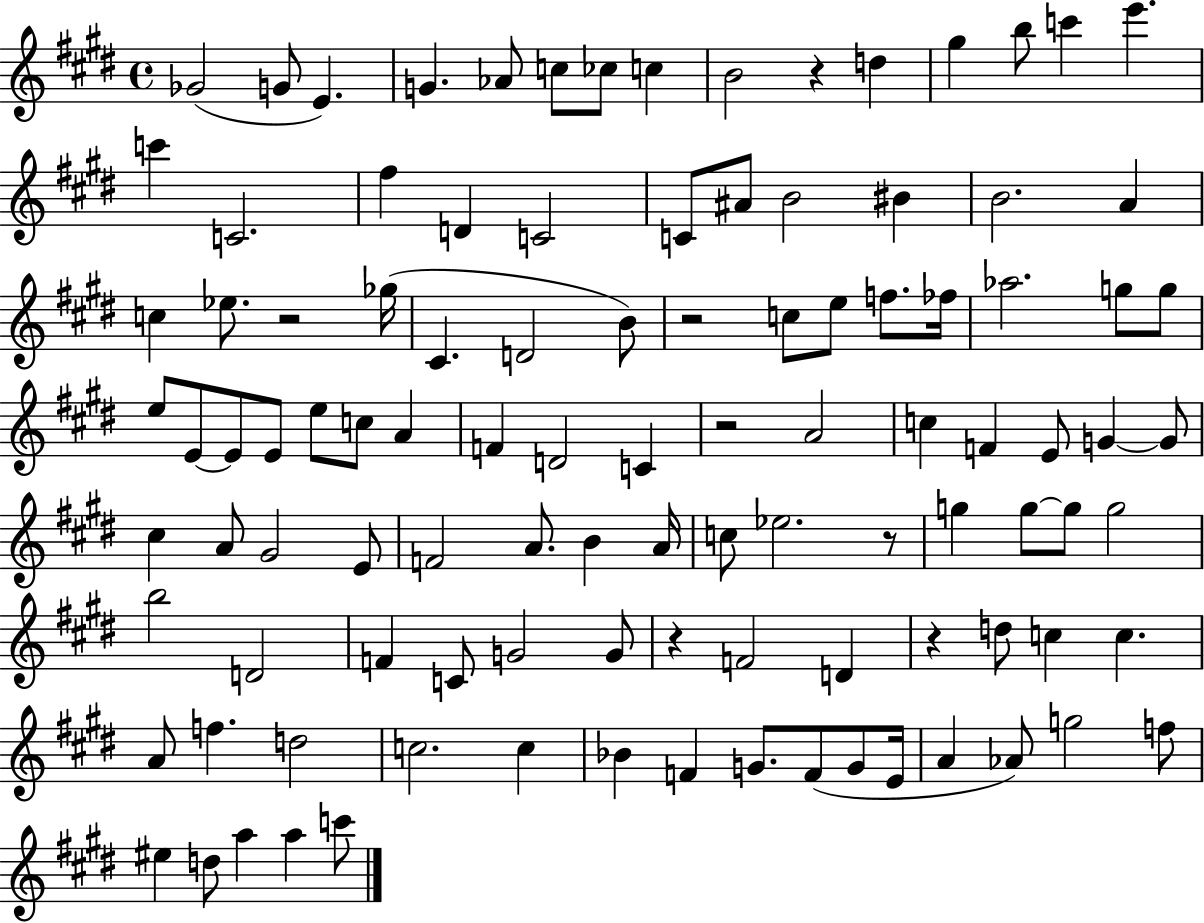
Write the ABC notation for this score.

X:1
T:
M:C
L:1/8
K:E
(_G4 =G E3) | =G3 _A =c _c =c2 | B4 z2 =d2 | g2 b =c'2 e'3 |
=c'2 =C6 | f2 =D2 =C4 | =C ^A B4 ^B2 | B6 A2 |
=c2 _e3/2 z4 (_g/2 | C3 =D4 B) | z4 =c e =f3/2 _f/2 | _a6 =g =g |
e E- E E e =c A2 | =F2 =D4 =C2 | z4 A4 | =c2 =F2 E =G2- =G |
c2 A G4 E | =F4 A3/2 B2 A/2 | =c _e6 z | =g2 =g- =g =g4 |
b4 =D4 | =F2 =C =G4 =G | z2 =F4 =D2 | z2 =d =c2 =c3 |
A =f3 =d4 | =c6 =c2 | _B2 =F2 =G3/2 (=F =G E/2 | A2 _A) =g4 =f |
^e2 =d a2 a2 =c' |]